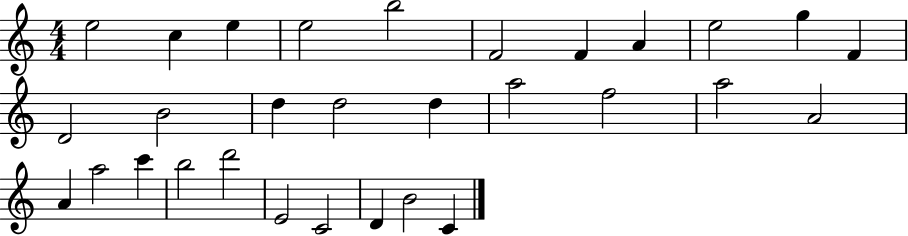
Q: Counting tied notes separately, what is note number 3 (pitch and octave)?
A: E5